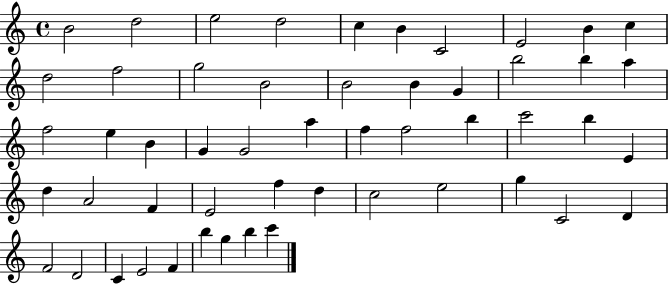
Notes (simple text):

B4/h D5/h E5/h D5/h C5/q B4/q C4/h E4/h B4/q C5/q D5/h F5/h G5/h B4/h B4/h B4/q G4/q B5/h B5/q A5/q F5/h E5/q B4/q G4/q G4/h A5/q F5/q F5/h B5/q C6/h B5/q E4/q D5/q A4/h F4/q E4/h F5/q D5/q C5/h E5/h G5/q C4/h D4/q F4/h D4/h C4/q E4/h F4/q B5/q G5/q B5/q C6/q